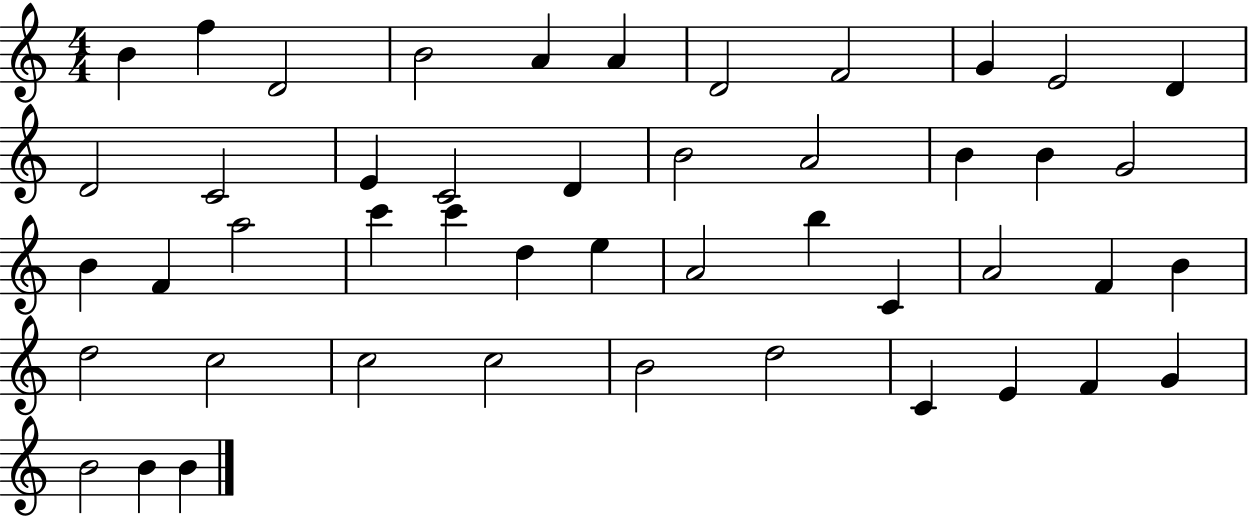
B4/q F5/q D4/h B4/h A4/q A4/q D4/h F4/h G4/q E4/h D4/q D4/h C4/h E4/q C4/h D4/q B4/h A4/h B4/q B4/q G4/h B4/q F4/q A5/h C6/q C6/q D5/q E5/q A4/h B5/q C4/q A4/h F4/q B4/q D5/h C5/h C5/h C5/h B4/h D5/h C4/q E4/q F4/q G4/q B4/h B4/q B4/q